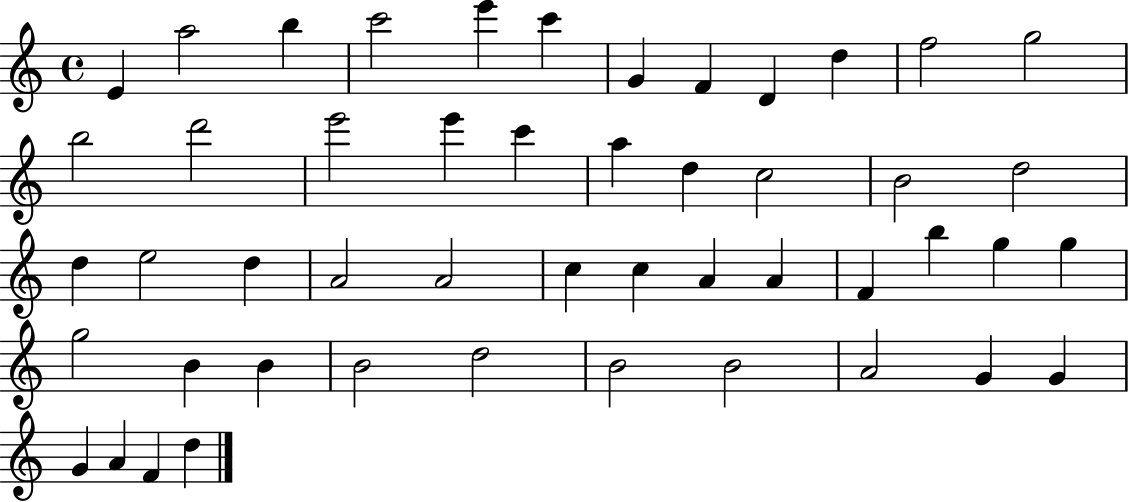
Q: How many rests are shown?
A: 0